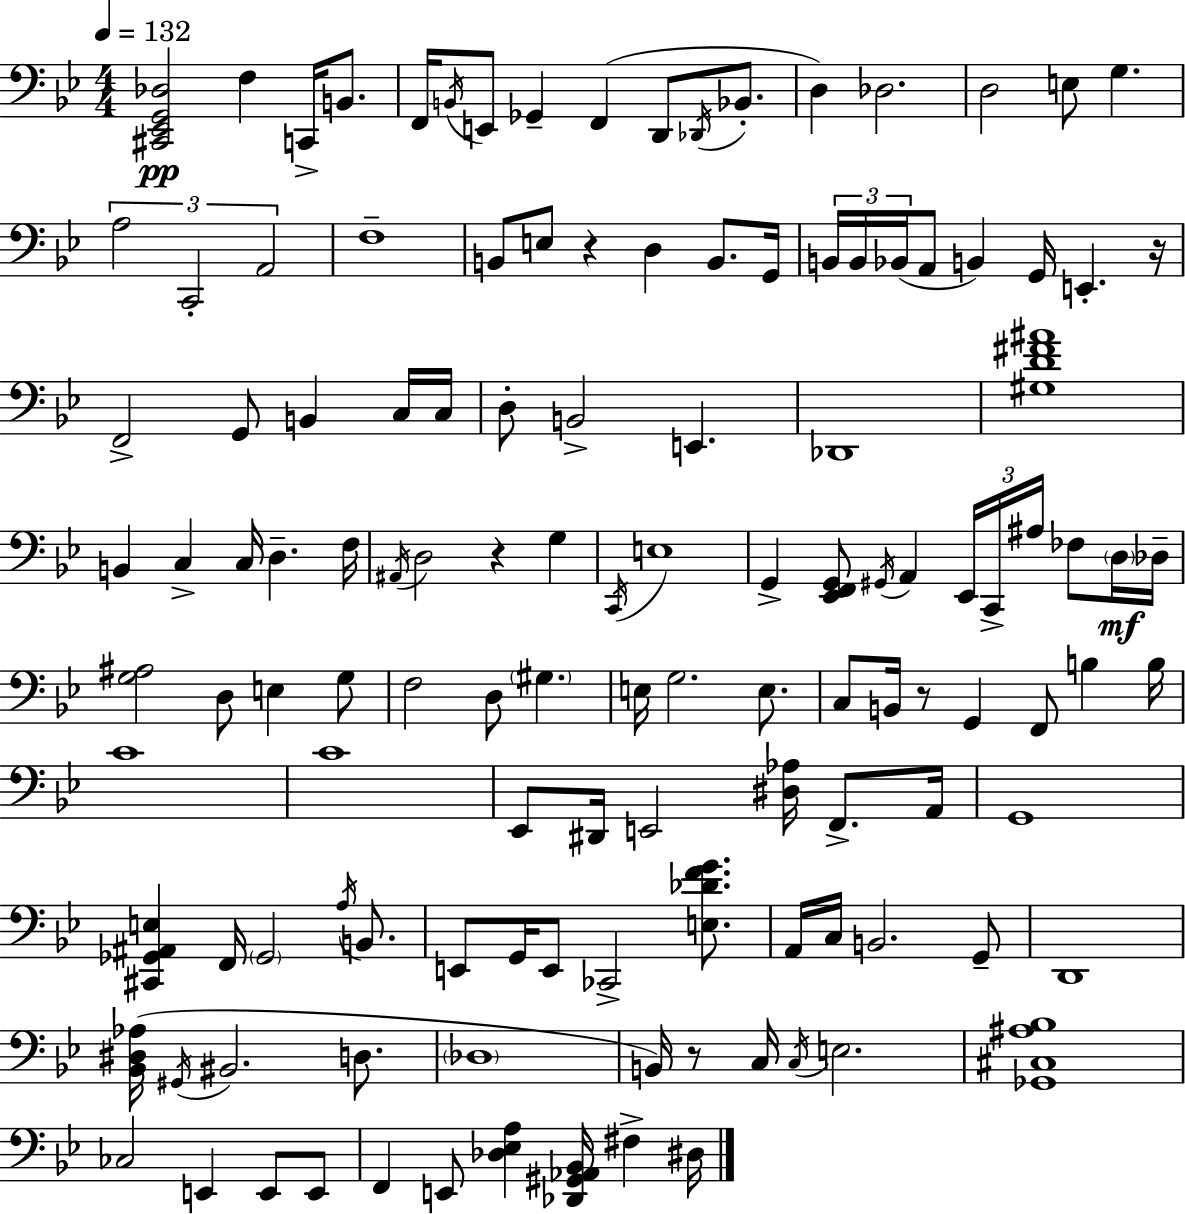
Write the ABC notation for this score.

X:1
T:
M:4/4
L:1/8
Q:1/4=132
K:Gm clef=bass
!pp![^C,,E,,G,,_D,]4 F,2 !accent!=C,,/2 =B,,3/2 | F,,/2 {/=B,,/2} =E,, !tenuto!_G,,2 (F,,2 D,, {/_D,,/2} ._B,,3/2 | D,2) _D,6 | D,4 =E, G,3 |
(3A,4 .C,,4 A,,4 | !tenuto!F,8 | =B,, =E, z2 D,2 =B,,3/2 G,,/2 | (3=B,,/2 =B,,/2 (_B,,/2 A,, =B,,2) G,,/2 .=E,,3 z/2 |
!accent!F,,4 G,, =B,,2 C,/2 C,/2 | .D, !accent!=B,,4 =E,,3 | _D,,8 | [^G,D^F^A]8 |
=B,,2 !accent!C,2 C,/2 !tenuto!D,3 F,/2 | {/^A,,/2} D,4 z2 G,2 | {/C,,/2} =E,8 | !accent!G,,2 [E,,F,,G,,] {/^G,,/2} A,,2 (3E,,/2 !accent!C,,/2 ^A,/2 _F, !mf!D,/2 !tenuto!_D,/2 |
[G,^A,]4 D, =E,2 G, | F,4 D, ^G,3 | =E,/2 G,6 =E,3/2 | C, =B,,/2 z G,,2 F,, =B,2 =B,/2 |
C8 | C8 | E,, ^D,,/2 =E,,4 [^D,_A,]/2 !accent!F,,3/2 =A,,/2 | G,,8 |
[^C,,_G,,^A,,=E,]2 F,,/2 _G,,4 {/=A,/2} =B,,3/2 | =E,, G,,/2 =E,, !accent!_C,,4 [=E,_DFG]3/2 | A,,/2 C,/2 =B,,6 !tenuto!G,, | D,,8 |
([B,,^D,_A,]/2 {/^G,,/2} ^B,,6 =D,3/2 | _D,8 | =B,,/2) z C,/2 {/C,/2} =E,6 | [_G,,^C,^A,B,]8 |
_C,4 =E,,2 =E,, =E,, | F,,2 =E,, [_D,_E,A,]2 [_D,,^G,,_A,,B,,]/2 !accent!^F,2 ^D,/2 |]